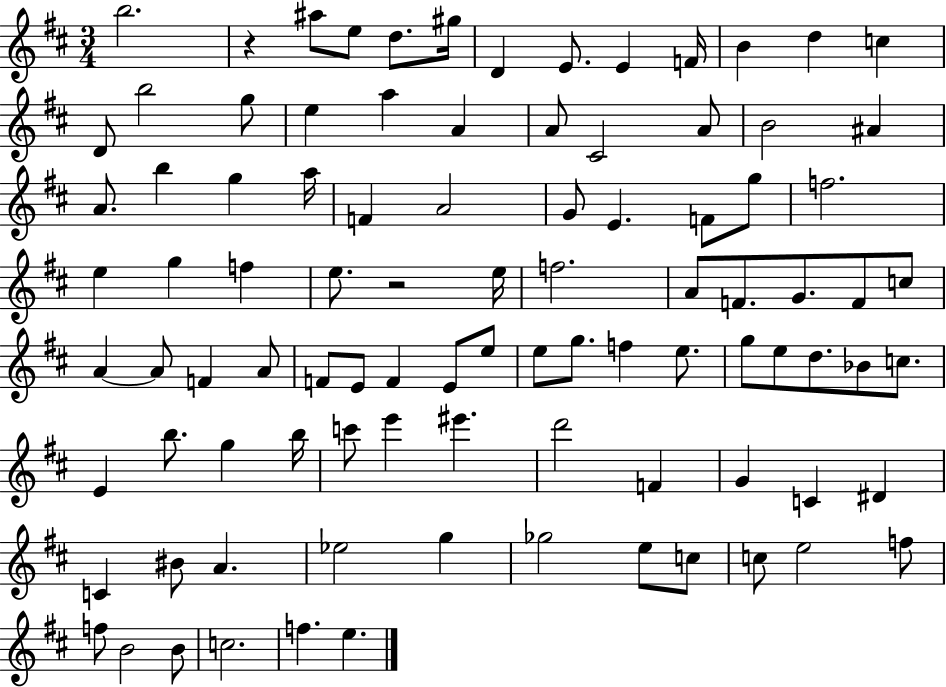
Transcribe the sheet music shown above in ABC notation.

X:1
T:
M:3/4
L:1/8
K:D
b6 | z2 ^a e d3/2 ^g/2 | D2 E3/2 E2 =F/2 | B2 d2 =c2 |
D b4 g | e2 a2 A2 | A C4 A | B4 ^A2 |
A3/2 b2 g2 a/2 | =F2 A4 | G E3 =F g | =f6 |
e2 g2 =f2 | e3/2 z4 e/2 | =f6 | A =F3/2 G3/2 =F =c |
A2- A =F2 A | =F E =F2 E e | e g3/2 =f2 e3/2 | g e d3/2 _B =c3/2 |
E2 b3/2 g2 b/2 | =c' e'2 ^e'3 | d'4 =F2 | G2 =C2 ^D2 |
=C2 ^B A3 | _e4 g2 | _g4 e =c | =c e4 =f |
=f B4 B | =c6 | =f3 e3 |]